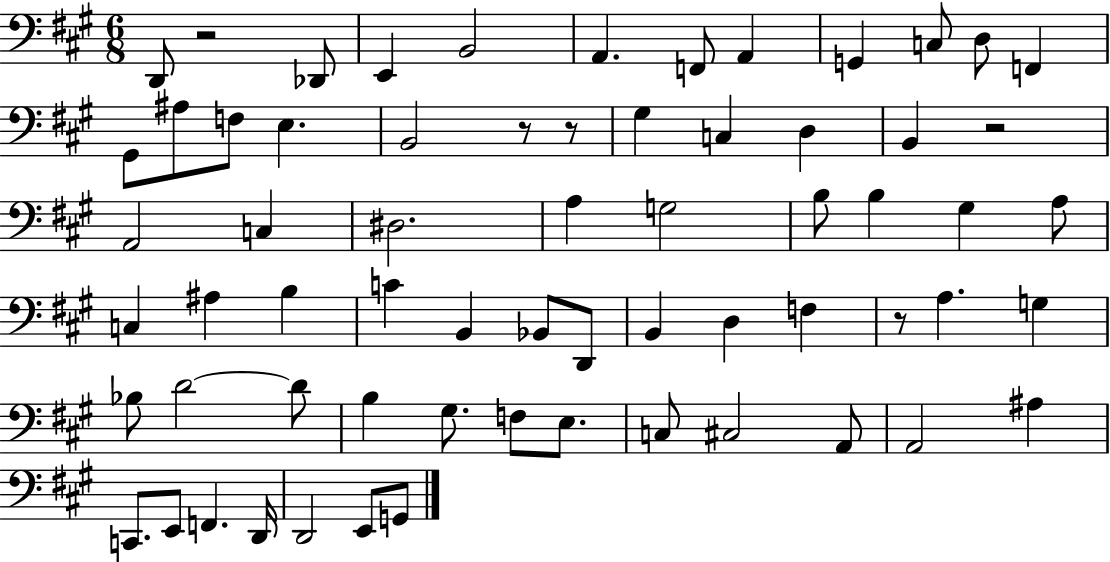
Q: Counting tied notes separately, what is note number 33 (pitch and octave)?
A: C4